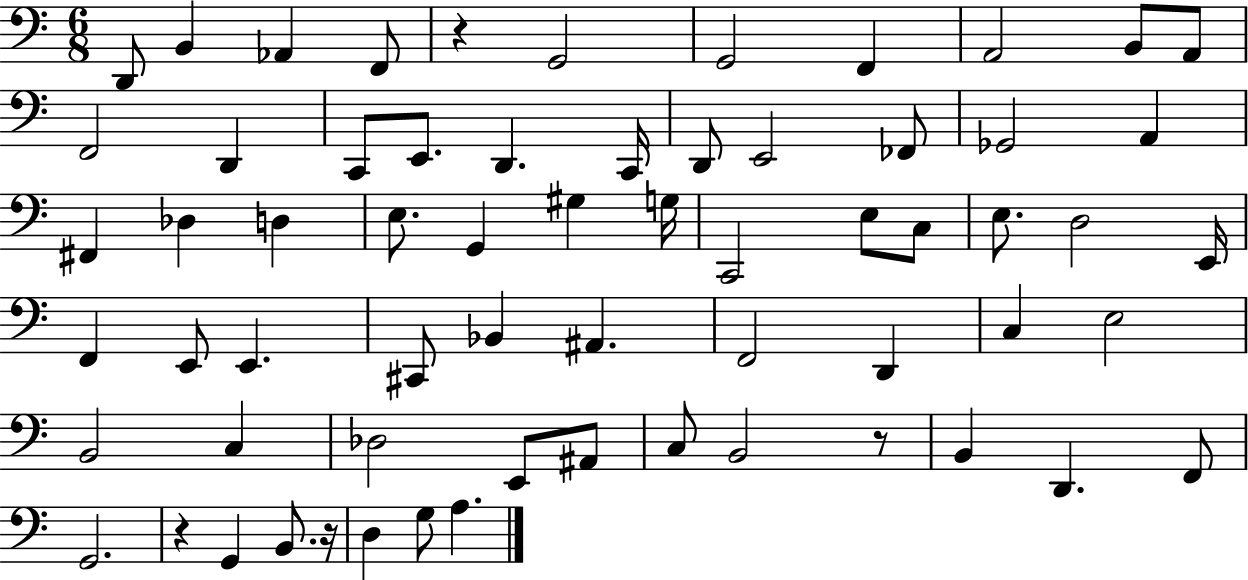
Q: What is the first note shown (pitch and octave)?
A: D2